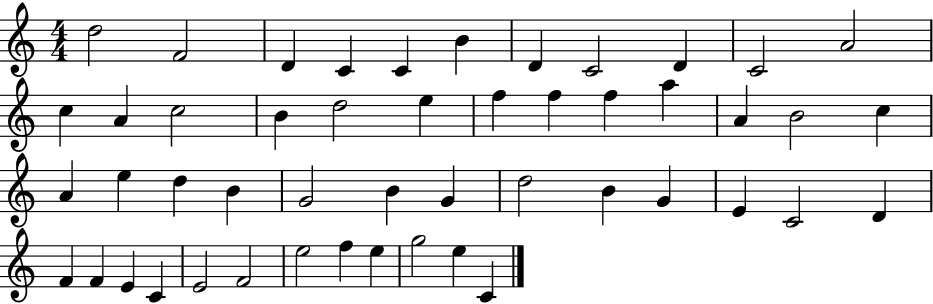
D5/h F4/h D4/q C4/q C4/q B4/q D4/q C4/h D4/q C4/h A4/h C5/q A4/q C5/h B4/q D5/h E5/q F5/q F5/q F5/q A5/q A4/q B4/h C5/q A4/q E5/q D5/q B4/q G4/h B4/q G4/q D5/h B4/q G4/q E4/q C4/h D4/q F4/q F4/q E4/q C4/q E4/h F4/h E5/h F5/q E5/q G5/h E5/q C4/q